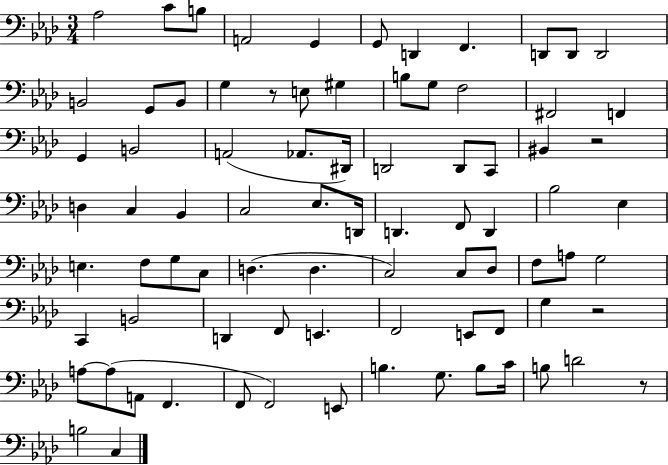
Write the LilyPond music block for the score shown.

{
  \clef bass
  \numericTimeSignature
  \time 3/4
  \key aes \major
  aes2 c'8 b8 | a,2 g,4 | g,8 d,4 f,4. | d,8 d,8 d,2 | \break b,2 g,8 b,8 | g4 r8 e8 gis4 | b8 g8 f2 | fis,2 f,4 | \break g,4 b,2 | a,2( aes,8. dis,16) | d,2 d,8 c,8 | bis,4 r2 | \break d4 c4 bes,4 | c2 ees8. d,16 | d,4. f,8 d,4 | bes2 ees4 | \break e4. f8 g8 c8 | d4.( d4. | c2) c8 des8 | f8 a8 g2 | \break c,4 b,2 | d,4 f,8 e,4. | f,2 e,8 f,8 | g4 r2 | \break a8~ a8( a,8 f,4. | f,8 f,2) e,8 | b4. g8. b8 c'16 | b8 d'2 r8 | \break b2 c4 | \bar "|."
}